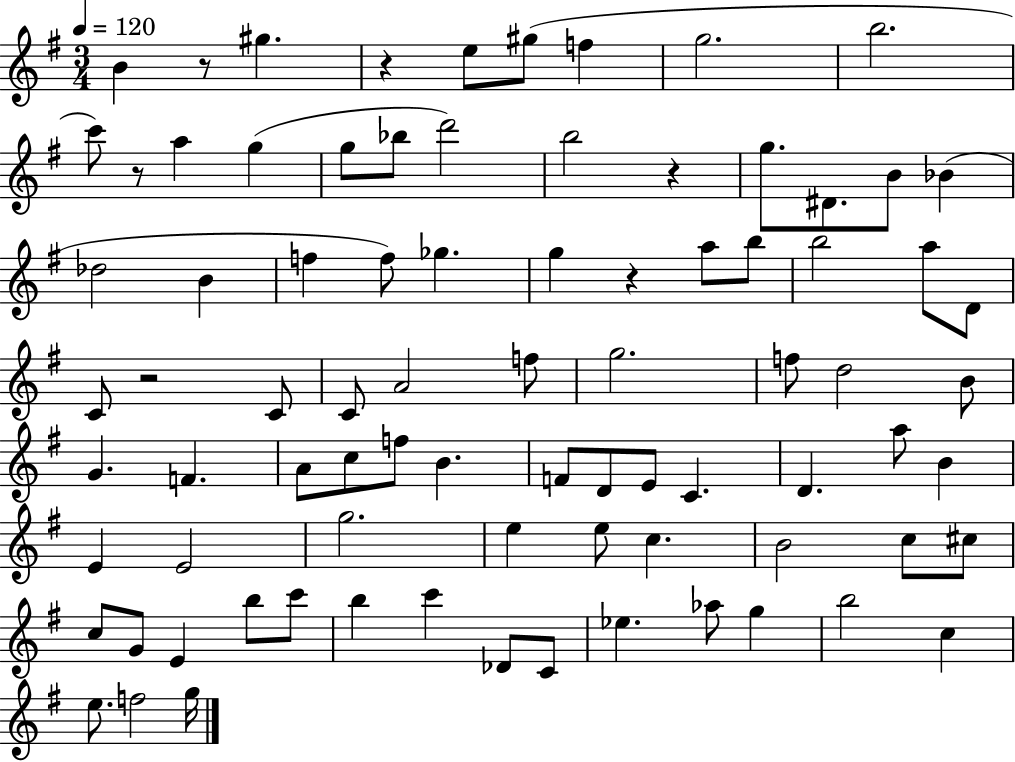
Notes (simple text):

B4/q R/e G#5/q. R/q E5/e G#5/e F5/q G5/h. B5/h. C6/e R/e A5/q G5/q G5/e Bb5/e D6/h B5/h R/q G5/e. D#4/e. B4/e Bb4/q Db5/h B4/q F5/q F5/e Gb5/q. G5/q R/q A5/e B5/e B5/h A5/e D4/e C4/e R/h C4/e C4/e A4/h F5/e G5/h. F5/e D5/h B4/e G4/q. F4/q. A4/e C5/e F5/e B4/q. F4/e D4/e E4/e C4/q. D4/q. A5/e B4/q E4/q E4/h G5/h. E5/q E5/e C5/q. B4/h C5/e C#5/e C5/e G4/e E4/q B5/e C6/e B5/q C6/q Db4/e C4/e Eb5/q. Ab5/e G5/q B5/h C5/q E5/e. F5/h G5/s